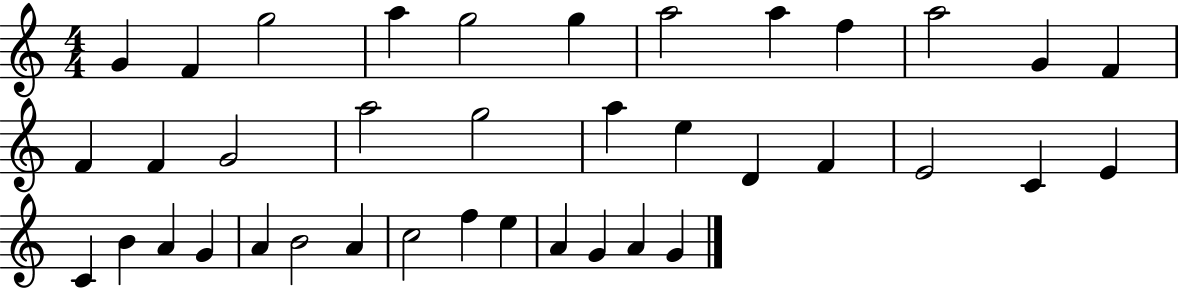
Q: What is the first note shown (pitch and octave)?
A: G4